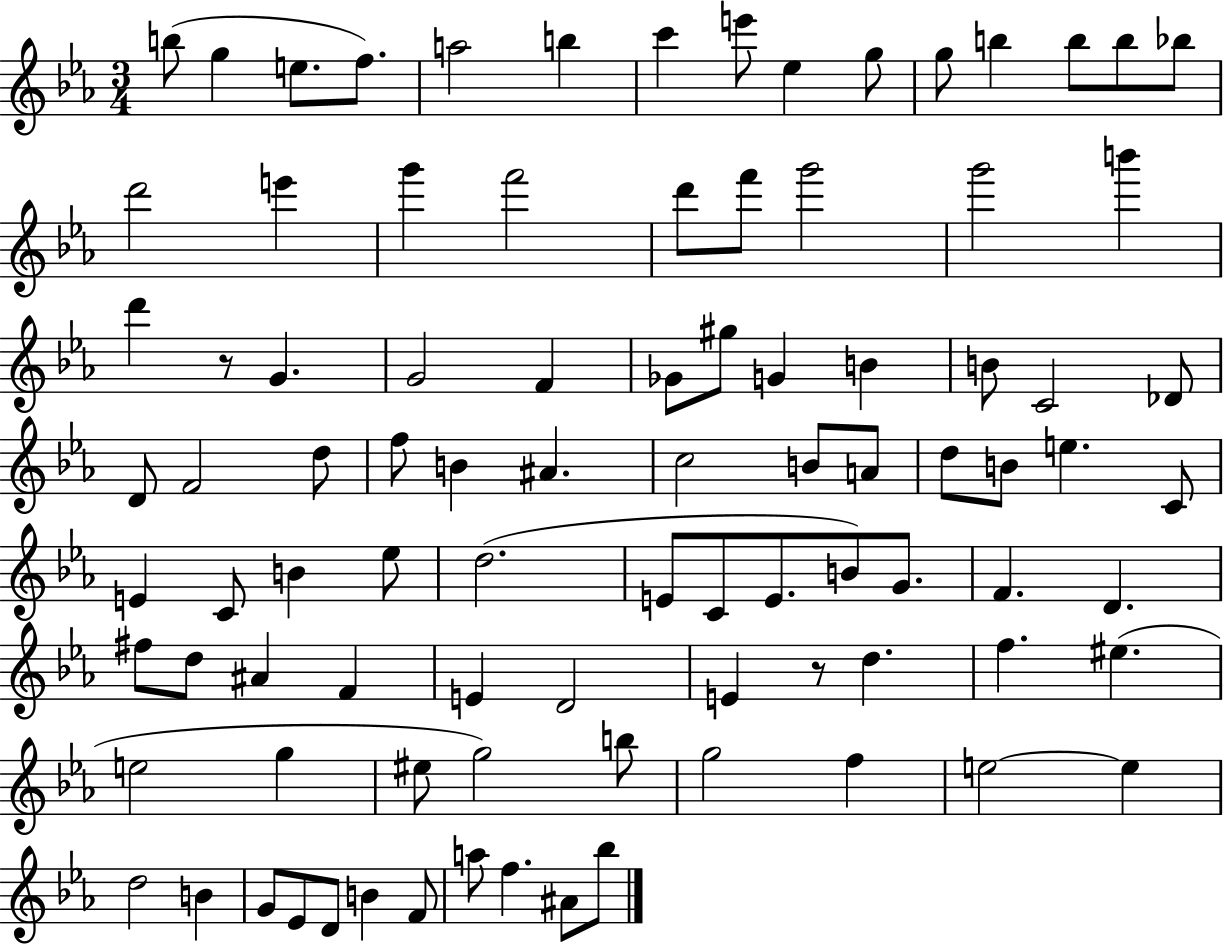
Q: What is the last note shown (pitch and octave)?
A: Bb5